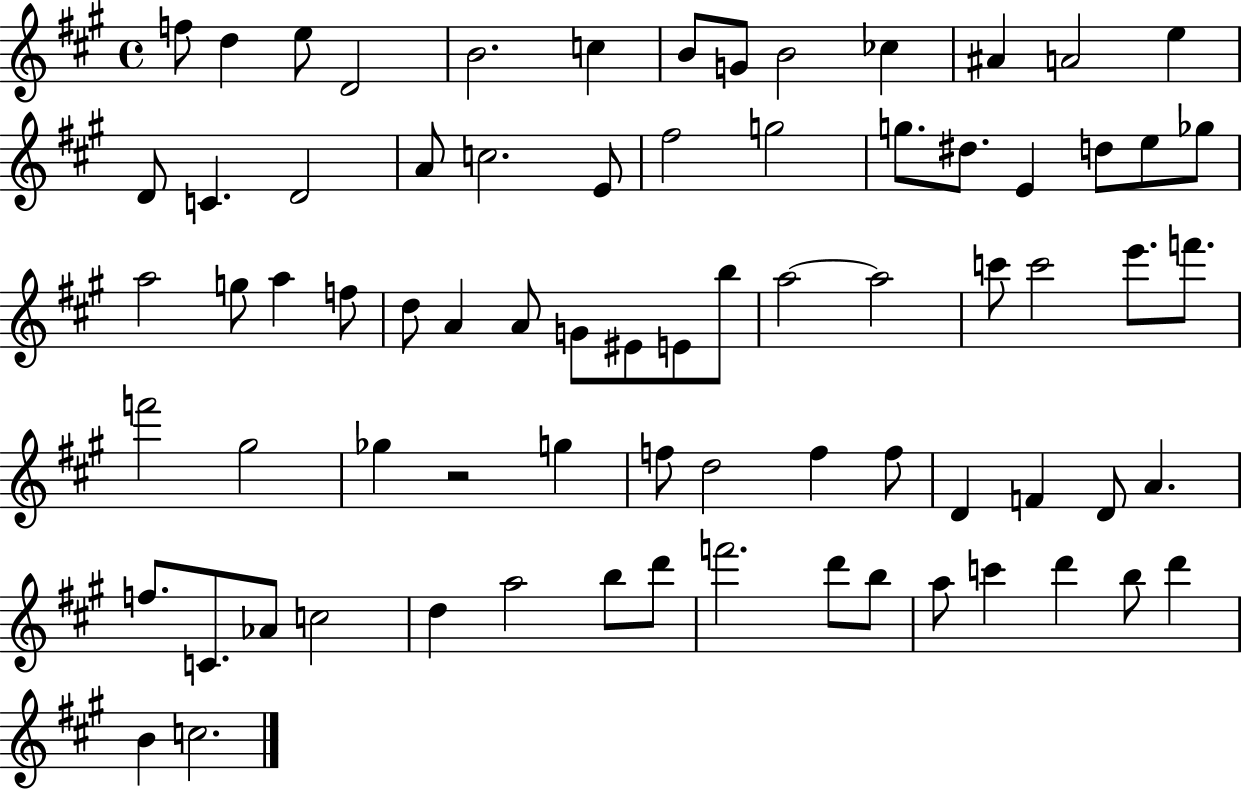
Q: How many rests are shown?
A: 1